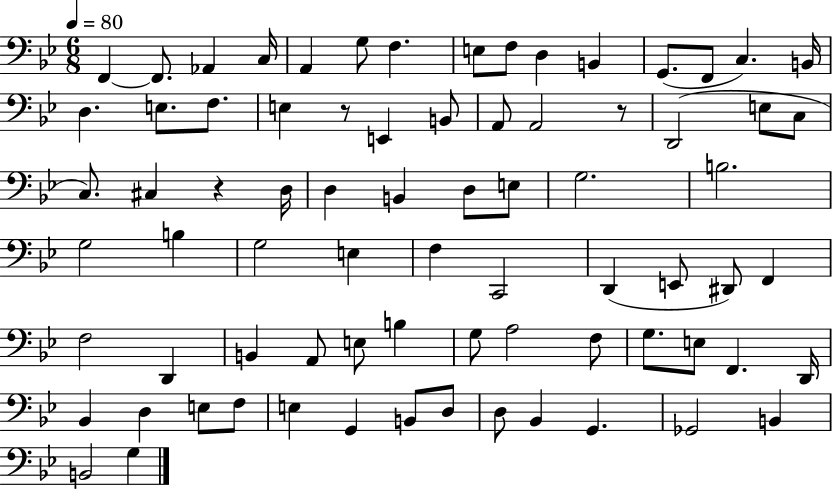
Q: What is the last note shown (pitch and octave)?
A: G3